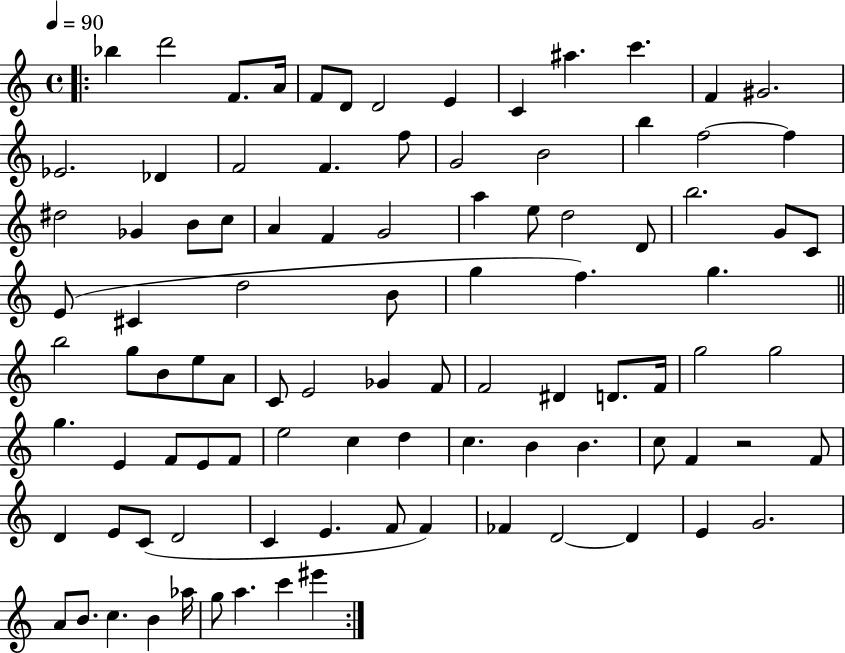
Bb5/q D6/h F4/e. A4/s F4/e D4/e D4/h E4/q C4/q A#5/q. C6/q. F4/q G#4/h. Eb4/h. Db4/q F4/h F4/q. F5/e G4/h B4/h B5/q F5/h F5/q D#5/h Gb4/q B4/e C5/e A4/q F4/q G4/h A5/q E5/e D5/h D4/e B5/h. G4/e C4/e E4/e C#4/q D5/h B4/e G5/q F5/q. G5/q. B5/h G5/e B4/e E5/e A4/e C4/e E4/h Gb4/q F4/e F4/h D#4/q D4/e. F4/s G5/h G5/h G5/q. E4/q F4/e E4/e F4/e E5/h C5/q D5/q C5/q. B4/q B4/q. C5/e F4/q R/h F4/e D4/q E4/e C4/e D4/h C4/q E4/q. F4/e F4/q Fb4/q D4/h D4/q E4/q G4/h. A4/e B4/e. C5/q. B4/q Ab5/s G5/e A5/q. C6/q E#6/q